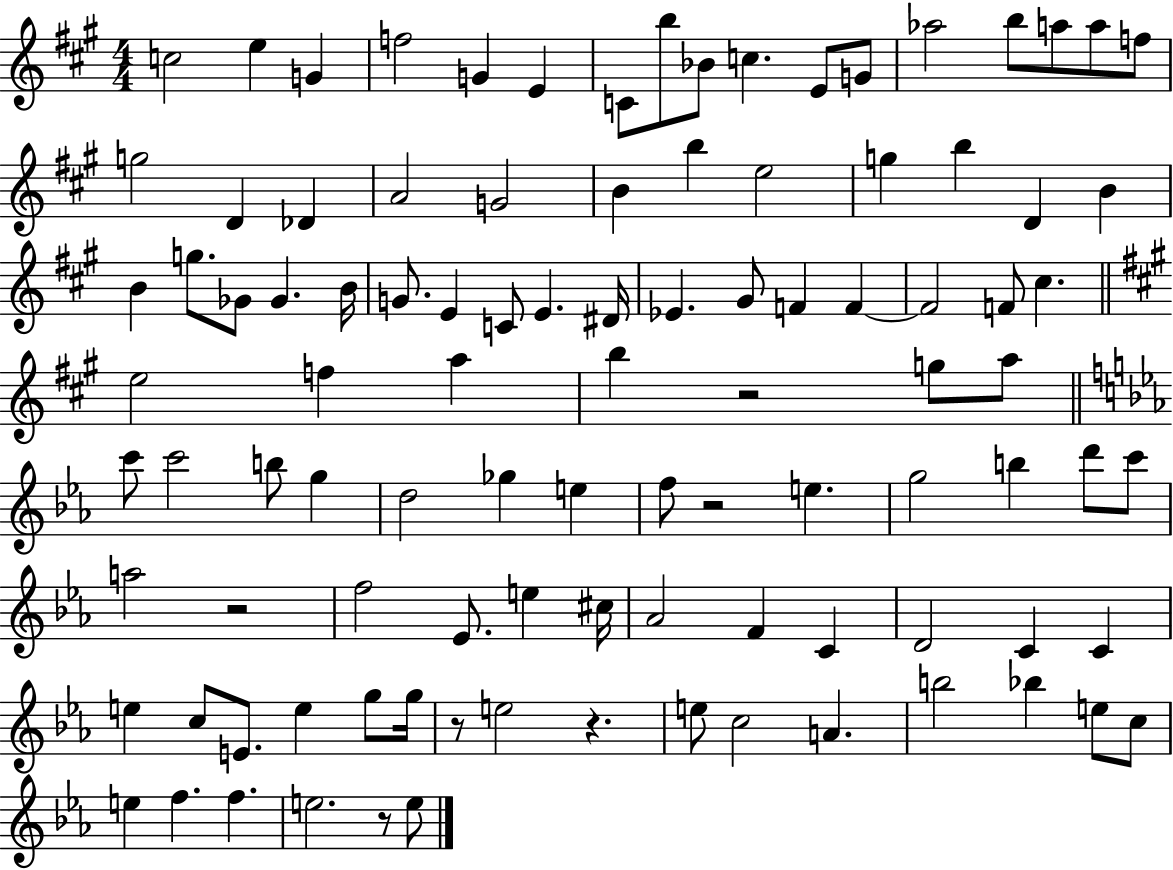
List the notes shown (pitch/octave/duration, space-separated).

C5/h E5/q G4/q F5/h G4/q E4/q C4/e B5/e Bb4/e C5/q. E4/e G4/e Ab5/h B5/e A5/e A5/e F5/e G5/h D4/q Db4/q A4/h G4/h B4/q B5/q E5/h G5/q B5/q D4/q B4/q B4/q G5/e. Gb4/e Gb4/q. B4/s G4/e. E4/q C4/e E4/q. D#4/s Eb4/q. G#4/e F4/q F4/q F4/h F4/e C#5/q. E5/h F5/q A5/q B5/q R/h G5/e A5/e C6/e C6/h B5/e G5/q D5/h Gb5/q E5/q F5/e R/h E5/q. G5/h B5/q D6/e C6/e A5/h R/h F5/h Eb4/e. E5/q C#5/s Ab4/h F4/q C4/q D4/h C4/q C4/q E5/q C5/e E4/e. E5/q G5/e G5/s R/e E5/h R/q. E5/e C5/h A4/q. B5/h Bb5/q E5/e C5/e E5/q F5/q. F5/q. E5/h. R/e E5/e